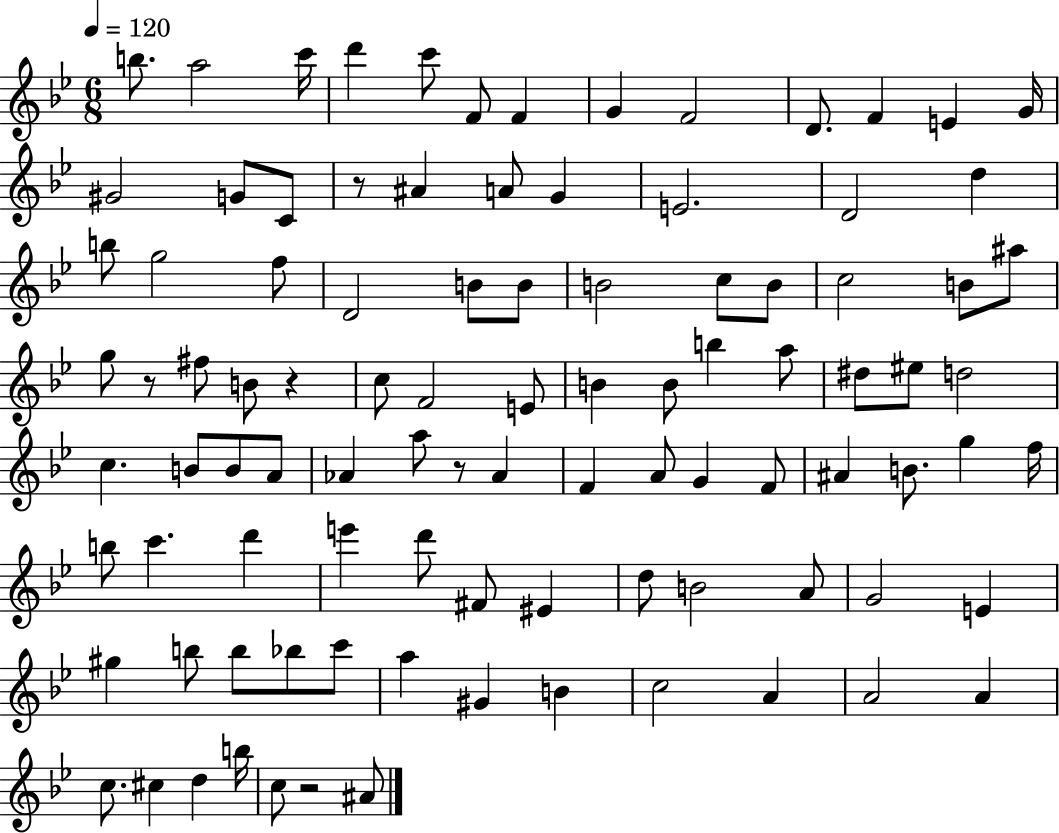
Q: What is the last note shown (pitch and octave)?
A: A#4